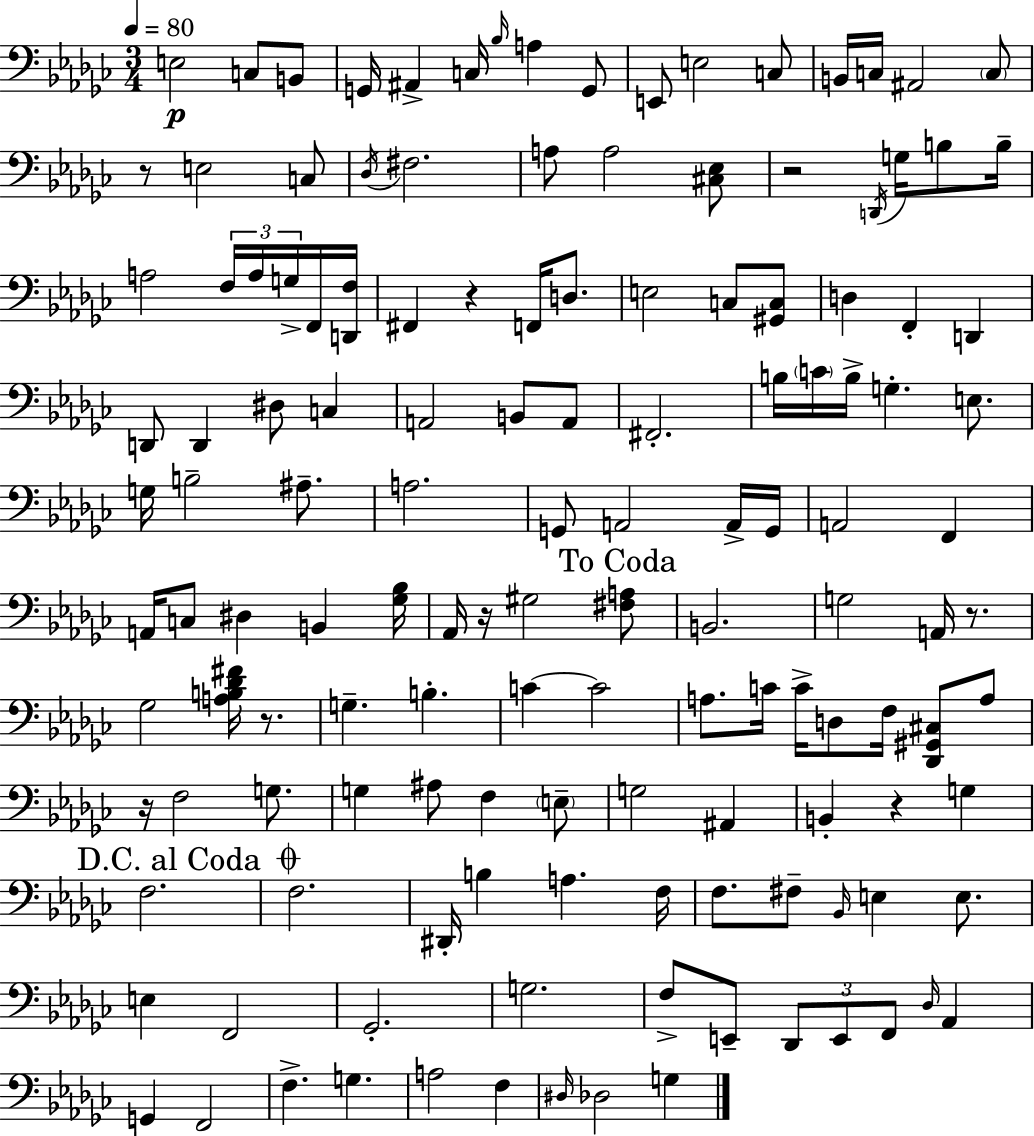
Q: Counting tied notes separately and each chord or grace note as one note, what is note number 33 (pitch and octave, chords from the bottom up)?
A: [D2,F3]